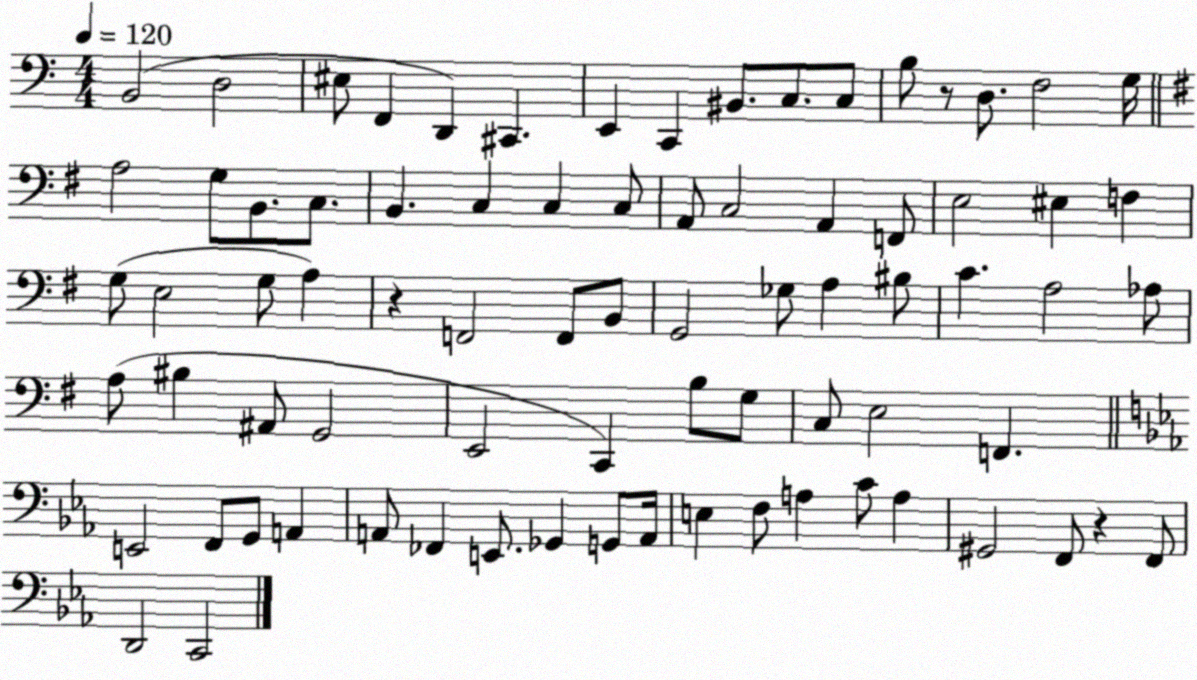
X:1
T:
M:4/4
L:1/8
Q:1/4=120
K:C clef=bass
(B,,4 D,4 | ^E, F,,2 D,,2) ^C,,3 | E,,2 C,,2 ^B,,3/2 C,3/2 C, | B, z D,3/2 F,4 G,/2 ||
K:Em clef=bass
A,4 G, B,,3/2 C,3/2 | B,,3 C,2 C,2 C, | A,, C,4 A,,2 =F,, | E,4 ^E,2 =F,2 |
(G, E,4 G, A,2) | z2 =F,,4 =F,, B,, | G,,4 _G, A,2 ^B, | C3 A,4 _A, |
(A, ^B,2 ^A,, G,,4 | E,,4 C,,2) B, G, | C, E,4 =F,,3 ||
K:Eb clef=bass
=E,,4 F,, G,, =A,,2 | =A,, _F,,2 =E,,3/2 _G,,2 =G,, =A,,/2 | =E,2 F, =A,2 C =A,2 | ^G,,4 F,, z2 F,, |
D,,4 C,,4 |]